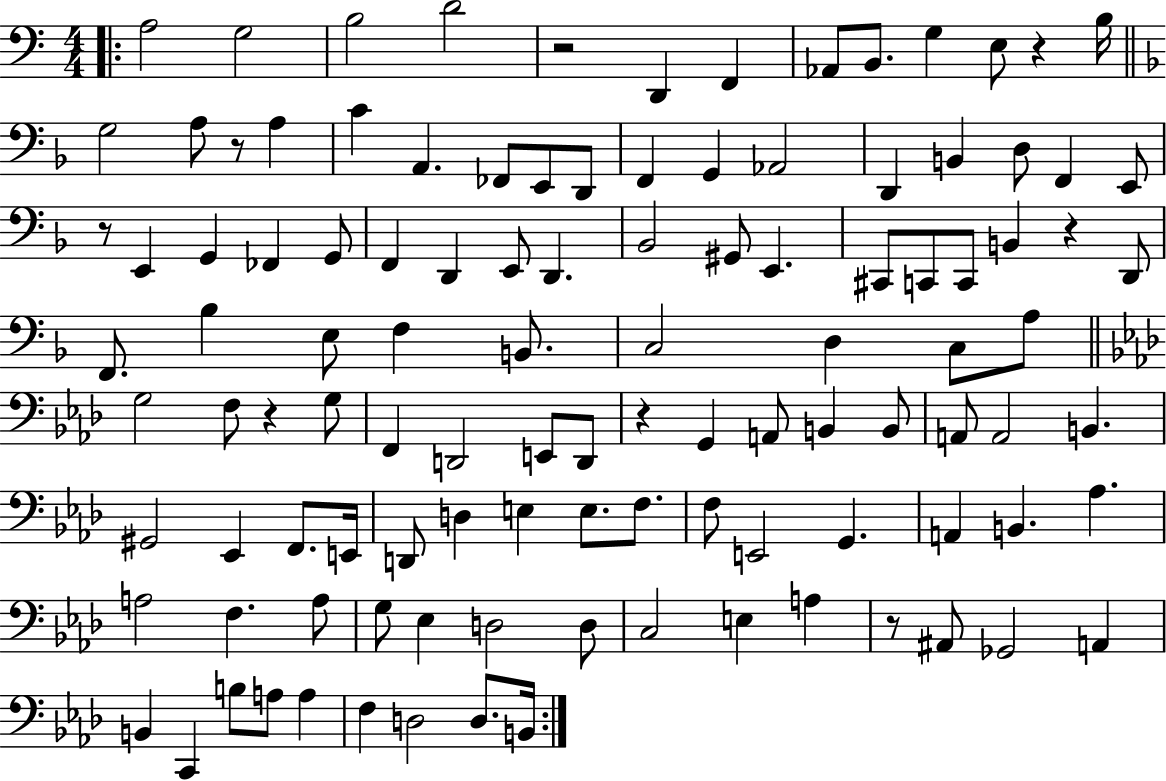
{
  \clef bass
  \numericTimeSignature
  \time 4/4
  \key c \major
  \repeat volta 2 { \bar ".|:" a2 g2 | b2 d'2 | r2 d,4 f,4 | aes,8 b,8. g4 e8 r4 b16 | \break \bar "||" \break \key f \major g2 a8 r8 a4 | c'4 a,4. fes,8 e,8 d,8 | f,4 g,4 aes,2 | d,4 b,4 d8 f,4 e,8 | \break r8 e,4 g,4 fes,4 g,8 | f,4 d,4 e,8 d,4. | bes,2 gis,8 e,4. | cis,8 c,8 c,8 b,4 r4 d,8 | \break f,8. bes4 e8 f4 b,8. | c2 d4 c8 a8 | \bar "||" \break \key f \minor g2 f8 r4 g8 | f,4 d,2 e,8 d,8 | r4 g,4 a,8 b,4 b,8 | a,8 a,2 b,4. | \break gis,2 ees,4 f,8. e,16 | d,8 d4 e4 e8. f8. | f8 e,2 g,4. | a,4 b,4. aes4. | \break a2 f4. a8 | g8 ees4 d2 d8 | c2 e4 a4 | r8 ais,8 ges,2 a,4 | \break b,4 c,4 b8 a8 a4 | f4 d2 d8. b,16 | }
}